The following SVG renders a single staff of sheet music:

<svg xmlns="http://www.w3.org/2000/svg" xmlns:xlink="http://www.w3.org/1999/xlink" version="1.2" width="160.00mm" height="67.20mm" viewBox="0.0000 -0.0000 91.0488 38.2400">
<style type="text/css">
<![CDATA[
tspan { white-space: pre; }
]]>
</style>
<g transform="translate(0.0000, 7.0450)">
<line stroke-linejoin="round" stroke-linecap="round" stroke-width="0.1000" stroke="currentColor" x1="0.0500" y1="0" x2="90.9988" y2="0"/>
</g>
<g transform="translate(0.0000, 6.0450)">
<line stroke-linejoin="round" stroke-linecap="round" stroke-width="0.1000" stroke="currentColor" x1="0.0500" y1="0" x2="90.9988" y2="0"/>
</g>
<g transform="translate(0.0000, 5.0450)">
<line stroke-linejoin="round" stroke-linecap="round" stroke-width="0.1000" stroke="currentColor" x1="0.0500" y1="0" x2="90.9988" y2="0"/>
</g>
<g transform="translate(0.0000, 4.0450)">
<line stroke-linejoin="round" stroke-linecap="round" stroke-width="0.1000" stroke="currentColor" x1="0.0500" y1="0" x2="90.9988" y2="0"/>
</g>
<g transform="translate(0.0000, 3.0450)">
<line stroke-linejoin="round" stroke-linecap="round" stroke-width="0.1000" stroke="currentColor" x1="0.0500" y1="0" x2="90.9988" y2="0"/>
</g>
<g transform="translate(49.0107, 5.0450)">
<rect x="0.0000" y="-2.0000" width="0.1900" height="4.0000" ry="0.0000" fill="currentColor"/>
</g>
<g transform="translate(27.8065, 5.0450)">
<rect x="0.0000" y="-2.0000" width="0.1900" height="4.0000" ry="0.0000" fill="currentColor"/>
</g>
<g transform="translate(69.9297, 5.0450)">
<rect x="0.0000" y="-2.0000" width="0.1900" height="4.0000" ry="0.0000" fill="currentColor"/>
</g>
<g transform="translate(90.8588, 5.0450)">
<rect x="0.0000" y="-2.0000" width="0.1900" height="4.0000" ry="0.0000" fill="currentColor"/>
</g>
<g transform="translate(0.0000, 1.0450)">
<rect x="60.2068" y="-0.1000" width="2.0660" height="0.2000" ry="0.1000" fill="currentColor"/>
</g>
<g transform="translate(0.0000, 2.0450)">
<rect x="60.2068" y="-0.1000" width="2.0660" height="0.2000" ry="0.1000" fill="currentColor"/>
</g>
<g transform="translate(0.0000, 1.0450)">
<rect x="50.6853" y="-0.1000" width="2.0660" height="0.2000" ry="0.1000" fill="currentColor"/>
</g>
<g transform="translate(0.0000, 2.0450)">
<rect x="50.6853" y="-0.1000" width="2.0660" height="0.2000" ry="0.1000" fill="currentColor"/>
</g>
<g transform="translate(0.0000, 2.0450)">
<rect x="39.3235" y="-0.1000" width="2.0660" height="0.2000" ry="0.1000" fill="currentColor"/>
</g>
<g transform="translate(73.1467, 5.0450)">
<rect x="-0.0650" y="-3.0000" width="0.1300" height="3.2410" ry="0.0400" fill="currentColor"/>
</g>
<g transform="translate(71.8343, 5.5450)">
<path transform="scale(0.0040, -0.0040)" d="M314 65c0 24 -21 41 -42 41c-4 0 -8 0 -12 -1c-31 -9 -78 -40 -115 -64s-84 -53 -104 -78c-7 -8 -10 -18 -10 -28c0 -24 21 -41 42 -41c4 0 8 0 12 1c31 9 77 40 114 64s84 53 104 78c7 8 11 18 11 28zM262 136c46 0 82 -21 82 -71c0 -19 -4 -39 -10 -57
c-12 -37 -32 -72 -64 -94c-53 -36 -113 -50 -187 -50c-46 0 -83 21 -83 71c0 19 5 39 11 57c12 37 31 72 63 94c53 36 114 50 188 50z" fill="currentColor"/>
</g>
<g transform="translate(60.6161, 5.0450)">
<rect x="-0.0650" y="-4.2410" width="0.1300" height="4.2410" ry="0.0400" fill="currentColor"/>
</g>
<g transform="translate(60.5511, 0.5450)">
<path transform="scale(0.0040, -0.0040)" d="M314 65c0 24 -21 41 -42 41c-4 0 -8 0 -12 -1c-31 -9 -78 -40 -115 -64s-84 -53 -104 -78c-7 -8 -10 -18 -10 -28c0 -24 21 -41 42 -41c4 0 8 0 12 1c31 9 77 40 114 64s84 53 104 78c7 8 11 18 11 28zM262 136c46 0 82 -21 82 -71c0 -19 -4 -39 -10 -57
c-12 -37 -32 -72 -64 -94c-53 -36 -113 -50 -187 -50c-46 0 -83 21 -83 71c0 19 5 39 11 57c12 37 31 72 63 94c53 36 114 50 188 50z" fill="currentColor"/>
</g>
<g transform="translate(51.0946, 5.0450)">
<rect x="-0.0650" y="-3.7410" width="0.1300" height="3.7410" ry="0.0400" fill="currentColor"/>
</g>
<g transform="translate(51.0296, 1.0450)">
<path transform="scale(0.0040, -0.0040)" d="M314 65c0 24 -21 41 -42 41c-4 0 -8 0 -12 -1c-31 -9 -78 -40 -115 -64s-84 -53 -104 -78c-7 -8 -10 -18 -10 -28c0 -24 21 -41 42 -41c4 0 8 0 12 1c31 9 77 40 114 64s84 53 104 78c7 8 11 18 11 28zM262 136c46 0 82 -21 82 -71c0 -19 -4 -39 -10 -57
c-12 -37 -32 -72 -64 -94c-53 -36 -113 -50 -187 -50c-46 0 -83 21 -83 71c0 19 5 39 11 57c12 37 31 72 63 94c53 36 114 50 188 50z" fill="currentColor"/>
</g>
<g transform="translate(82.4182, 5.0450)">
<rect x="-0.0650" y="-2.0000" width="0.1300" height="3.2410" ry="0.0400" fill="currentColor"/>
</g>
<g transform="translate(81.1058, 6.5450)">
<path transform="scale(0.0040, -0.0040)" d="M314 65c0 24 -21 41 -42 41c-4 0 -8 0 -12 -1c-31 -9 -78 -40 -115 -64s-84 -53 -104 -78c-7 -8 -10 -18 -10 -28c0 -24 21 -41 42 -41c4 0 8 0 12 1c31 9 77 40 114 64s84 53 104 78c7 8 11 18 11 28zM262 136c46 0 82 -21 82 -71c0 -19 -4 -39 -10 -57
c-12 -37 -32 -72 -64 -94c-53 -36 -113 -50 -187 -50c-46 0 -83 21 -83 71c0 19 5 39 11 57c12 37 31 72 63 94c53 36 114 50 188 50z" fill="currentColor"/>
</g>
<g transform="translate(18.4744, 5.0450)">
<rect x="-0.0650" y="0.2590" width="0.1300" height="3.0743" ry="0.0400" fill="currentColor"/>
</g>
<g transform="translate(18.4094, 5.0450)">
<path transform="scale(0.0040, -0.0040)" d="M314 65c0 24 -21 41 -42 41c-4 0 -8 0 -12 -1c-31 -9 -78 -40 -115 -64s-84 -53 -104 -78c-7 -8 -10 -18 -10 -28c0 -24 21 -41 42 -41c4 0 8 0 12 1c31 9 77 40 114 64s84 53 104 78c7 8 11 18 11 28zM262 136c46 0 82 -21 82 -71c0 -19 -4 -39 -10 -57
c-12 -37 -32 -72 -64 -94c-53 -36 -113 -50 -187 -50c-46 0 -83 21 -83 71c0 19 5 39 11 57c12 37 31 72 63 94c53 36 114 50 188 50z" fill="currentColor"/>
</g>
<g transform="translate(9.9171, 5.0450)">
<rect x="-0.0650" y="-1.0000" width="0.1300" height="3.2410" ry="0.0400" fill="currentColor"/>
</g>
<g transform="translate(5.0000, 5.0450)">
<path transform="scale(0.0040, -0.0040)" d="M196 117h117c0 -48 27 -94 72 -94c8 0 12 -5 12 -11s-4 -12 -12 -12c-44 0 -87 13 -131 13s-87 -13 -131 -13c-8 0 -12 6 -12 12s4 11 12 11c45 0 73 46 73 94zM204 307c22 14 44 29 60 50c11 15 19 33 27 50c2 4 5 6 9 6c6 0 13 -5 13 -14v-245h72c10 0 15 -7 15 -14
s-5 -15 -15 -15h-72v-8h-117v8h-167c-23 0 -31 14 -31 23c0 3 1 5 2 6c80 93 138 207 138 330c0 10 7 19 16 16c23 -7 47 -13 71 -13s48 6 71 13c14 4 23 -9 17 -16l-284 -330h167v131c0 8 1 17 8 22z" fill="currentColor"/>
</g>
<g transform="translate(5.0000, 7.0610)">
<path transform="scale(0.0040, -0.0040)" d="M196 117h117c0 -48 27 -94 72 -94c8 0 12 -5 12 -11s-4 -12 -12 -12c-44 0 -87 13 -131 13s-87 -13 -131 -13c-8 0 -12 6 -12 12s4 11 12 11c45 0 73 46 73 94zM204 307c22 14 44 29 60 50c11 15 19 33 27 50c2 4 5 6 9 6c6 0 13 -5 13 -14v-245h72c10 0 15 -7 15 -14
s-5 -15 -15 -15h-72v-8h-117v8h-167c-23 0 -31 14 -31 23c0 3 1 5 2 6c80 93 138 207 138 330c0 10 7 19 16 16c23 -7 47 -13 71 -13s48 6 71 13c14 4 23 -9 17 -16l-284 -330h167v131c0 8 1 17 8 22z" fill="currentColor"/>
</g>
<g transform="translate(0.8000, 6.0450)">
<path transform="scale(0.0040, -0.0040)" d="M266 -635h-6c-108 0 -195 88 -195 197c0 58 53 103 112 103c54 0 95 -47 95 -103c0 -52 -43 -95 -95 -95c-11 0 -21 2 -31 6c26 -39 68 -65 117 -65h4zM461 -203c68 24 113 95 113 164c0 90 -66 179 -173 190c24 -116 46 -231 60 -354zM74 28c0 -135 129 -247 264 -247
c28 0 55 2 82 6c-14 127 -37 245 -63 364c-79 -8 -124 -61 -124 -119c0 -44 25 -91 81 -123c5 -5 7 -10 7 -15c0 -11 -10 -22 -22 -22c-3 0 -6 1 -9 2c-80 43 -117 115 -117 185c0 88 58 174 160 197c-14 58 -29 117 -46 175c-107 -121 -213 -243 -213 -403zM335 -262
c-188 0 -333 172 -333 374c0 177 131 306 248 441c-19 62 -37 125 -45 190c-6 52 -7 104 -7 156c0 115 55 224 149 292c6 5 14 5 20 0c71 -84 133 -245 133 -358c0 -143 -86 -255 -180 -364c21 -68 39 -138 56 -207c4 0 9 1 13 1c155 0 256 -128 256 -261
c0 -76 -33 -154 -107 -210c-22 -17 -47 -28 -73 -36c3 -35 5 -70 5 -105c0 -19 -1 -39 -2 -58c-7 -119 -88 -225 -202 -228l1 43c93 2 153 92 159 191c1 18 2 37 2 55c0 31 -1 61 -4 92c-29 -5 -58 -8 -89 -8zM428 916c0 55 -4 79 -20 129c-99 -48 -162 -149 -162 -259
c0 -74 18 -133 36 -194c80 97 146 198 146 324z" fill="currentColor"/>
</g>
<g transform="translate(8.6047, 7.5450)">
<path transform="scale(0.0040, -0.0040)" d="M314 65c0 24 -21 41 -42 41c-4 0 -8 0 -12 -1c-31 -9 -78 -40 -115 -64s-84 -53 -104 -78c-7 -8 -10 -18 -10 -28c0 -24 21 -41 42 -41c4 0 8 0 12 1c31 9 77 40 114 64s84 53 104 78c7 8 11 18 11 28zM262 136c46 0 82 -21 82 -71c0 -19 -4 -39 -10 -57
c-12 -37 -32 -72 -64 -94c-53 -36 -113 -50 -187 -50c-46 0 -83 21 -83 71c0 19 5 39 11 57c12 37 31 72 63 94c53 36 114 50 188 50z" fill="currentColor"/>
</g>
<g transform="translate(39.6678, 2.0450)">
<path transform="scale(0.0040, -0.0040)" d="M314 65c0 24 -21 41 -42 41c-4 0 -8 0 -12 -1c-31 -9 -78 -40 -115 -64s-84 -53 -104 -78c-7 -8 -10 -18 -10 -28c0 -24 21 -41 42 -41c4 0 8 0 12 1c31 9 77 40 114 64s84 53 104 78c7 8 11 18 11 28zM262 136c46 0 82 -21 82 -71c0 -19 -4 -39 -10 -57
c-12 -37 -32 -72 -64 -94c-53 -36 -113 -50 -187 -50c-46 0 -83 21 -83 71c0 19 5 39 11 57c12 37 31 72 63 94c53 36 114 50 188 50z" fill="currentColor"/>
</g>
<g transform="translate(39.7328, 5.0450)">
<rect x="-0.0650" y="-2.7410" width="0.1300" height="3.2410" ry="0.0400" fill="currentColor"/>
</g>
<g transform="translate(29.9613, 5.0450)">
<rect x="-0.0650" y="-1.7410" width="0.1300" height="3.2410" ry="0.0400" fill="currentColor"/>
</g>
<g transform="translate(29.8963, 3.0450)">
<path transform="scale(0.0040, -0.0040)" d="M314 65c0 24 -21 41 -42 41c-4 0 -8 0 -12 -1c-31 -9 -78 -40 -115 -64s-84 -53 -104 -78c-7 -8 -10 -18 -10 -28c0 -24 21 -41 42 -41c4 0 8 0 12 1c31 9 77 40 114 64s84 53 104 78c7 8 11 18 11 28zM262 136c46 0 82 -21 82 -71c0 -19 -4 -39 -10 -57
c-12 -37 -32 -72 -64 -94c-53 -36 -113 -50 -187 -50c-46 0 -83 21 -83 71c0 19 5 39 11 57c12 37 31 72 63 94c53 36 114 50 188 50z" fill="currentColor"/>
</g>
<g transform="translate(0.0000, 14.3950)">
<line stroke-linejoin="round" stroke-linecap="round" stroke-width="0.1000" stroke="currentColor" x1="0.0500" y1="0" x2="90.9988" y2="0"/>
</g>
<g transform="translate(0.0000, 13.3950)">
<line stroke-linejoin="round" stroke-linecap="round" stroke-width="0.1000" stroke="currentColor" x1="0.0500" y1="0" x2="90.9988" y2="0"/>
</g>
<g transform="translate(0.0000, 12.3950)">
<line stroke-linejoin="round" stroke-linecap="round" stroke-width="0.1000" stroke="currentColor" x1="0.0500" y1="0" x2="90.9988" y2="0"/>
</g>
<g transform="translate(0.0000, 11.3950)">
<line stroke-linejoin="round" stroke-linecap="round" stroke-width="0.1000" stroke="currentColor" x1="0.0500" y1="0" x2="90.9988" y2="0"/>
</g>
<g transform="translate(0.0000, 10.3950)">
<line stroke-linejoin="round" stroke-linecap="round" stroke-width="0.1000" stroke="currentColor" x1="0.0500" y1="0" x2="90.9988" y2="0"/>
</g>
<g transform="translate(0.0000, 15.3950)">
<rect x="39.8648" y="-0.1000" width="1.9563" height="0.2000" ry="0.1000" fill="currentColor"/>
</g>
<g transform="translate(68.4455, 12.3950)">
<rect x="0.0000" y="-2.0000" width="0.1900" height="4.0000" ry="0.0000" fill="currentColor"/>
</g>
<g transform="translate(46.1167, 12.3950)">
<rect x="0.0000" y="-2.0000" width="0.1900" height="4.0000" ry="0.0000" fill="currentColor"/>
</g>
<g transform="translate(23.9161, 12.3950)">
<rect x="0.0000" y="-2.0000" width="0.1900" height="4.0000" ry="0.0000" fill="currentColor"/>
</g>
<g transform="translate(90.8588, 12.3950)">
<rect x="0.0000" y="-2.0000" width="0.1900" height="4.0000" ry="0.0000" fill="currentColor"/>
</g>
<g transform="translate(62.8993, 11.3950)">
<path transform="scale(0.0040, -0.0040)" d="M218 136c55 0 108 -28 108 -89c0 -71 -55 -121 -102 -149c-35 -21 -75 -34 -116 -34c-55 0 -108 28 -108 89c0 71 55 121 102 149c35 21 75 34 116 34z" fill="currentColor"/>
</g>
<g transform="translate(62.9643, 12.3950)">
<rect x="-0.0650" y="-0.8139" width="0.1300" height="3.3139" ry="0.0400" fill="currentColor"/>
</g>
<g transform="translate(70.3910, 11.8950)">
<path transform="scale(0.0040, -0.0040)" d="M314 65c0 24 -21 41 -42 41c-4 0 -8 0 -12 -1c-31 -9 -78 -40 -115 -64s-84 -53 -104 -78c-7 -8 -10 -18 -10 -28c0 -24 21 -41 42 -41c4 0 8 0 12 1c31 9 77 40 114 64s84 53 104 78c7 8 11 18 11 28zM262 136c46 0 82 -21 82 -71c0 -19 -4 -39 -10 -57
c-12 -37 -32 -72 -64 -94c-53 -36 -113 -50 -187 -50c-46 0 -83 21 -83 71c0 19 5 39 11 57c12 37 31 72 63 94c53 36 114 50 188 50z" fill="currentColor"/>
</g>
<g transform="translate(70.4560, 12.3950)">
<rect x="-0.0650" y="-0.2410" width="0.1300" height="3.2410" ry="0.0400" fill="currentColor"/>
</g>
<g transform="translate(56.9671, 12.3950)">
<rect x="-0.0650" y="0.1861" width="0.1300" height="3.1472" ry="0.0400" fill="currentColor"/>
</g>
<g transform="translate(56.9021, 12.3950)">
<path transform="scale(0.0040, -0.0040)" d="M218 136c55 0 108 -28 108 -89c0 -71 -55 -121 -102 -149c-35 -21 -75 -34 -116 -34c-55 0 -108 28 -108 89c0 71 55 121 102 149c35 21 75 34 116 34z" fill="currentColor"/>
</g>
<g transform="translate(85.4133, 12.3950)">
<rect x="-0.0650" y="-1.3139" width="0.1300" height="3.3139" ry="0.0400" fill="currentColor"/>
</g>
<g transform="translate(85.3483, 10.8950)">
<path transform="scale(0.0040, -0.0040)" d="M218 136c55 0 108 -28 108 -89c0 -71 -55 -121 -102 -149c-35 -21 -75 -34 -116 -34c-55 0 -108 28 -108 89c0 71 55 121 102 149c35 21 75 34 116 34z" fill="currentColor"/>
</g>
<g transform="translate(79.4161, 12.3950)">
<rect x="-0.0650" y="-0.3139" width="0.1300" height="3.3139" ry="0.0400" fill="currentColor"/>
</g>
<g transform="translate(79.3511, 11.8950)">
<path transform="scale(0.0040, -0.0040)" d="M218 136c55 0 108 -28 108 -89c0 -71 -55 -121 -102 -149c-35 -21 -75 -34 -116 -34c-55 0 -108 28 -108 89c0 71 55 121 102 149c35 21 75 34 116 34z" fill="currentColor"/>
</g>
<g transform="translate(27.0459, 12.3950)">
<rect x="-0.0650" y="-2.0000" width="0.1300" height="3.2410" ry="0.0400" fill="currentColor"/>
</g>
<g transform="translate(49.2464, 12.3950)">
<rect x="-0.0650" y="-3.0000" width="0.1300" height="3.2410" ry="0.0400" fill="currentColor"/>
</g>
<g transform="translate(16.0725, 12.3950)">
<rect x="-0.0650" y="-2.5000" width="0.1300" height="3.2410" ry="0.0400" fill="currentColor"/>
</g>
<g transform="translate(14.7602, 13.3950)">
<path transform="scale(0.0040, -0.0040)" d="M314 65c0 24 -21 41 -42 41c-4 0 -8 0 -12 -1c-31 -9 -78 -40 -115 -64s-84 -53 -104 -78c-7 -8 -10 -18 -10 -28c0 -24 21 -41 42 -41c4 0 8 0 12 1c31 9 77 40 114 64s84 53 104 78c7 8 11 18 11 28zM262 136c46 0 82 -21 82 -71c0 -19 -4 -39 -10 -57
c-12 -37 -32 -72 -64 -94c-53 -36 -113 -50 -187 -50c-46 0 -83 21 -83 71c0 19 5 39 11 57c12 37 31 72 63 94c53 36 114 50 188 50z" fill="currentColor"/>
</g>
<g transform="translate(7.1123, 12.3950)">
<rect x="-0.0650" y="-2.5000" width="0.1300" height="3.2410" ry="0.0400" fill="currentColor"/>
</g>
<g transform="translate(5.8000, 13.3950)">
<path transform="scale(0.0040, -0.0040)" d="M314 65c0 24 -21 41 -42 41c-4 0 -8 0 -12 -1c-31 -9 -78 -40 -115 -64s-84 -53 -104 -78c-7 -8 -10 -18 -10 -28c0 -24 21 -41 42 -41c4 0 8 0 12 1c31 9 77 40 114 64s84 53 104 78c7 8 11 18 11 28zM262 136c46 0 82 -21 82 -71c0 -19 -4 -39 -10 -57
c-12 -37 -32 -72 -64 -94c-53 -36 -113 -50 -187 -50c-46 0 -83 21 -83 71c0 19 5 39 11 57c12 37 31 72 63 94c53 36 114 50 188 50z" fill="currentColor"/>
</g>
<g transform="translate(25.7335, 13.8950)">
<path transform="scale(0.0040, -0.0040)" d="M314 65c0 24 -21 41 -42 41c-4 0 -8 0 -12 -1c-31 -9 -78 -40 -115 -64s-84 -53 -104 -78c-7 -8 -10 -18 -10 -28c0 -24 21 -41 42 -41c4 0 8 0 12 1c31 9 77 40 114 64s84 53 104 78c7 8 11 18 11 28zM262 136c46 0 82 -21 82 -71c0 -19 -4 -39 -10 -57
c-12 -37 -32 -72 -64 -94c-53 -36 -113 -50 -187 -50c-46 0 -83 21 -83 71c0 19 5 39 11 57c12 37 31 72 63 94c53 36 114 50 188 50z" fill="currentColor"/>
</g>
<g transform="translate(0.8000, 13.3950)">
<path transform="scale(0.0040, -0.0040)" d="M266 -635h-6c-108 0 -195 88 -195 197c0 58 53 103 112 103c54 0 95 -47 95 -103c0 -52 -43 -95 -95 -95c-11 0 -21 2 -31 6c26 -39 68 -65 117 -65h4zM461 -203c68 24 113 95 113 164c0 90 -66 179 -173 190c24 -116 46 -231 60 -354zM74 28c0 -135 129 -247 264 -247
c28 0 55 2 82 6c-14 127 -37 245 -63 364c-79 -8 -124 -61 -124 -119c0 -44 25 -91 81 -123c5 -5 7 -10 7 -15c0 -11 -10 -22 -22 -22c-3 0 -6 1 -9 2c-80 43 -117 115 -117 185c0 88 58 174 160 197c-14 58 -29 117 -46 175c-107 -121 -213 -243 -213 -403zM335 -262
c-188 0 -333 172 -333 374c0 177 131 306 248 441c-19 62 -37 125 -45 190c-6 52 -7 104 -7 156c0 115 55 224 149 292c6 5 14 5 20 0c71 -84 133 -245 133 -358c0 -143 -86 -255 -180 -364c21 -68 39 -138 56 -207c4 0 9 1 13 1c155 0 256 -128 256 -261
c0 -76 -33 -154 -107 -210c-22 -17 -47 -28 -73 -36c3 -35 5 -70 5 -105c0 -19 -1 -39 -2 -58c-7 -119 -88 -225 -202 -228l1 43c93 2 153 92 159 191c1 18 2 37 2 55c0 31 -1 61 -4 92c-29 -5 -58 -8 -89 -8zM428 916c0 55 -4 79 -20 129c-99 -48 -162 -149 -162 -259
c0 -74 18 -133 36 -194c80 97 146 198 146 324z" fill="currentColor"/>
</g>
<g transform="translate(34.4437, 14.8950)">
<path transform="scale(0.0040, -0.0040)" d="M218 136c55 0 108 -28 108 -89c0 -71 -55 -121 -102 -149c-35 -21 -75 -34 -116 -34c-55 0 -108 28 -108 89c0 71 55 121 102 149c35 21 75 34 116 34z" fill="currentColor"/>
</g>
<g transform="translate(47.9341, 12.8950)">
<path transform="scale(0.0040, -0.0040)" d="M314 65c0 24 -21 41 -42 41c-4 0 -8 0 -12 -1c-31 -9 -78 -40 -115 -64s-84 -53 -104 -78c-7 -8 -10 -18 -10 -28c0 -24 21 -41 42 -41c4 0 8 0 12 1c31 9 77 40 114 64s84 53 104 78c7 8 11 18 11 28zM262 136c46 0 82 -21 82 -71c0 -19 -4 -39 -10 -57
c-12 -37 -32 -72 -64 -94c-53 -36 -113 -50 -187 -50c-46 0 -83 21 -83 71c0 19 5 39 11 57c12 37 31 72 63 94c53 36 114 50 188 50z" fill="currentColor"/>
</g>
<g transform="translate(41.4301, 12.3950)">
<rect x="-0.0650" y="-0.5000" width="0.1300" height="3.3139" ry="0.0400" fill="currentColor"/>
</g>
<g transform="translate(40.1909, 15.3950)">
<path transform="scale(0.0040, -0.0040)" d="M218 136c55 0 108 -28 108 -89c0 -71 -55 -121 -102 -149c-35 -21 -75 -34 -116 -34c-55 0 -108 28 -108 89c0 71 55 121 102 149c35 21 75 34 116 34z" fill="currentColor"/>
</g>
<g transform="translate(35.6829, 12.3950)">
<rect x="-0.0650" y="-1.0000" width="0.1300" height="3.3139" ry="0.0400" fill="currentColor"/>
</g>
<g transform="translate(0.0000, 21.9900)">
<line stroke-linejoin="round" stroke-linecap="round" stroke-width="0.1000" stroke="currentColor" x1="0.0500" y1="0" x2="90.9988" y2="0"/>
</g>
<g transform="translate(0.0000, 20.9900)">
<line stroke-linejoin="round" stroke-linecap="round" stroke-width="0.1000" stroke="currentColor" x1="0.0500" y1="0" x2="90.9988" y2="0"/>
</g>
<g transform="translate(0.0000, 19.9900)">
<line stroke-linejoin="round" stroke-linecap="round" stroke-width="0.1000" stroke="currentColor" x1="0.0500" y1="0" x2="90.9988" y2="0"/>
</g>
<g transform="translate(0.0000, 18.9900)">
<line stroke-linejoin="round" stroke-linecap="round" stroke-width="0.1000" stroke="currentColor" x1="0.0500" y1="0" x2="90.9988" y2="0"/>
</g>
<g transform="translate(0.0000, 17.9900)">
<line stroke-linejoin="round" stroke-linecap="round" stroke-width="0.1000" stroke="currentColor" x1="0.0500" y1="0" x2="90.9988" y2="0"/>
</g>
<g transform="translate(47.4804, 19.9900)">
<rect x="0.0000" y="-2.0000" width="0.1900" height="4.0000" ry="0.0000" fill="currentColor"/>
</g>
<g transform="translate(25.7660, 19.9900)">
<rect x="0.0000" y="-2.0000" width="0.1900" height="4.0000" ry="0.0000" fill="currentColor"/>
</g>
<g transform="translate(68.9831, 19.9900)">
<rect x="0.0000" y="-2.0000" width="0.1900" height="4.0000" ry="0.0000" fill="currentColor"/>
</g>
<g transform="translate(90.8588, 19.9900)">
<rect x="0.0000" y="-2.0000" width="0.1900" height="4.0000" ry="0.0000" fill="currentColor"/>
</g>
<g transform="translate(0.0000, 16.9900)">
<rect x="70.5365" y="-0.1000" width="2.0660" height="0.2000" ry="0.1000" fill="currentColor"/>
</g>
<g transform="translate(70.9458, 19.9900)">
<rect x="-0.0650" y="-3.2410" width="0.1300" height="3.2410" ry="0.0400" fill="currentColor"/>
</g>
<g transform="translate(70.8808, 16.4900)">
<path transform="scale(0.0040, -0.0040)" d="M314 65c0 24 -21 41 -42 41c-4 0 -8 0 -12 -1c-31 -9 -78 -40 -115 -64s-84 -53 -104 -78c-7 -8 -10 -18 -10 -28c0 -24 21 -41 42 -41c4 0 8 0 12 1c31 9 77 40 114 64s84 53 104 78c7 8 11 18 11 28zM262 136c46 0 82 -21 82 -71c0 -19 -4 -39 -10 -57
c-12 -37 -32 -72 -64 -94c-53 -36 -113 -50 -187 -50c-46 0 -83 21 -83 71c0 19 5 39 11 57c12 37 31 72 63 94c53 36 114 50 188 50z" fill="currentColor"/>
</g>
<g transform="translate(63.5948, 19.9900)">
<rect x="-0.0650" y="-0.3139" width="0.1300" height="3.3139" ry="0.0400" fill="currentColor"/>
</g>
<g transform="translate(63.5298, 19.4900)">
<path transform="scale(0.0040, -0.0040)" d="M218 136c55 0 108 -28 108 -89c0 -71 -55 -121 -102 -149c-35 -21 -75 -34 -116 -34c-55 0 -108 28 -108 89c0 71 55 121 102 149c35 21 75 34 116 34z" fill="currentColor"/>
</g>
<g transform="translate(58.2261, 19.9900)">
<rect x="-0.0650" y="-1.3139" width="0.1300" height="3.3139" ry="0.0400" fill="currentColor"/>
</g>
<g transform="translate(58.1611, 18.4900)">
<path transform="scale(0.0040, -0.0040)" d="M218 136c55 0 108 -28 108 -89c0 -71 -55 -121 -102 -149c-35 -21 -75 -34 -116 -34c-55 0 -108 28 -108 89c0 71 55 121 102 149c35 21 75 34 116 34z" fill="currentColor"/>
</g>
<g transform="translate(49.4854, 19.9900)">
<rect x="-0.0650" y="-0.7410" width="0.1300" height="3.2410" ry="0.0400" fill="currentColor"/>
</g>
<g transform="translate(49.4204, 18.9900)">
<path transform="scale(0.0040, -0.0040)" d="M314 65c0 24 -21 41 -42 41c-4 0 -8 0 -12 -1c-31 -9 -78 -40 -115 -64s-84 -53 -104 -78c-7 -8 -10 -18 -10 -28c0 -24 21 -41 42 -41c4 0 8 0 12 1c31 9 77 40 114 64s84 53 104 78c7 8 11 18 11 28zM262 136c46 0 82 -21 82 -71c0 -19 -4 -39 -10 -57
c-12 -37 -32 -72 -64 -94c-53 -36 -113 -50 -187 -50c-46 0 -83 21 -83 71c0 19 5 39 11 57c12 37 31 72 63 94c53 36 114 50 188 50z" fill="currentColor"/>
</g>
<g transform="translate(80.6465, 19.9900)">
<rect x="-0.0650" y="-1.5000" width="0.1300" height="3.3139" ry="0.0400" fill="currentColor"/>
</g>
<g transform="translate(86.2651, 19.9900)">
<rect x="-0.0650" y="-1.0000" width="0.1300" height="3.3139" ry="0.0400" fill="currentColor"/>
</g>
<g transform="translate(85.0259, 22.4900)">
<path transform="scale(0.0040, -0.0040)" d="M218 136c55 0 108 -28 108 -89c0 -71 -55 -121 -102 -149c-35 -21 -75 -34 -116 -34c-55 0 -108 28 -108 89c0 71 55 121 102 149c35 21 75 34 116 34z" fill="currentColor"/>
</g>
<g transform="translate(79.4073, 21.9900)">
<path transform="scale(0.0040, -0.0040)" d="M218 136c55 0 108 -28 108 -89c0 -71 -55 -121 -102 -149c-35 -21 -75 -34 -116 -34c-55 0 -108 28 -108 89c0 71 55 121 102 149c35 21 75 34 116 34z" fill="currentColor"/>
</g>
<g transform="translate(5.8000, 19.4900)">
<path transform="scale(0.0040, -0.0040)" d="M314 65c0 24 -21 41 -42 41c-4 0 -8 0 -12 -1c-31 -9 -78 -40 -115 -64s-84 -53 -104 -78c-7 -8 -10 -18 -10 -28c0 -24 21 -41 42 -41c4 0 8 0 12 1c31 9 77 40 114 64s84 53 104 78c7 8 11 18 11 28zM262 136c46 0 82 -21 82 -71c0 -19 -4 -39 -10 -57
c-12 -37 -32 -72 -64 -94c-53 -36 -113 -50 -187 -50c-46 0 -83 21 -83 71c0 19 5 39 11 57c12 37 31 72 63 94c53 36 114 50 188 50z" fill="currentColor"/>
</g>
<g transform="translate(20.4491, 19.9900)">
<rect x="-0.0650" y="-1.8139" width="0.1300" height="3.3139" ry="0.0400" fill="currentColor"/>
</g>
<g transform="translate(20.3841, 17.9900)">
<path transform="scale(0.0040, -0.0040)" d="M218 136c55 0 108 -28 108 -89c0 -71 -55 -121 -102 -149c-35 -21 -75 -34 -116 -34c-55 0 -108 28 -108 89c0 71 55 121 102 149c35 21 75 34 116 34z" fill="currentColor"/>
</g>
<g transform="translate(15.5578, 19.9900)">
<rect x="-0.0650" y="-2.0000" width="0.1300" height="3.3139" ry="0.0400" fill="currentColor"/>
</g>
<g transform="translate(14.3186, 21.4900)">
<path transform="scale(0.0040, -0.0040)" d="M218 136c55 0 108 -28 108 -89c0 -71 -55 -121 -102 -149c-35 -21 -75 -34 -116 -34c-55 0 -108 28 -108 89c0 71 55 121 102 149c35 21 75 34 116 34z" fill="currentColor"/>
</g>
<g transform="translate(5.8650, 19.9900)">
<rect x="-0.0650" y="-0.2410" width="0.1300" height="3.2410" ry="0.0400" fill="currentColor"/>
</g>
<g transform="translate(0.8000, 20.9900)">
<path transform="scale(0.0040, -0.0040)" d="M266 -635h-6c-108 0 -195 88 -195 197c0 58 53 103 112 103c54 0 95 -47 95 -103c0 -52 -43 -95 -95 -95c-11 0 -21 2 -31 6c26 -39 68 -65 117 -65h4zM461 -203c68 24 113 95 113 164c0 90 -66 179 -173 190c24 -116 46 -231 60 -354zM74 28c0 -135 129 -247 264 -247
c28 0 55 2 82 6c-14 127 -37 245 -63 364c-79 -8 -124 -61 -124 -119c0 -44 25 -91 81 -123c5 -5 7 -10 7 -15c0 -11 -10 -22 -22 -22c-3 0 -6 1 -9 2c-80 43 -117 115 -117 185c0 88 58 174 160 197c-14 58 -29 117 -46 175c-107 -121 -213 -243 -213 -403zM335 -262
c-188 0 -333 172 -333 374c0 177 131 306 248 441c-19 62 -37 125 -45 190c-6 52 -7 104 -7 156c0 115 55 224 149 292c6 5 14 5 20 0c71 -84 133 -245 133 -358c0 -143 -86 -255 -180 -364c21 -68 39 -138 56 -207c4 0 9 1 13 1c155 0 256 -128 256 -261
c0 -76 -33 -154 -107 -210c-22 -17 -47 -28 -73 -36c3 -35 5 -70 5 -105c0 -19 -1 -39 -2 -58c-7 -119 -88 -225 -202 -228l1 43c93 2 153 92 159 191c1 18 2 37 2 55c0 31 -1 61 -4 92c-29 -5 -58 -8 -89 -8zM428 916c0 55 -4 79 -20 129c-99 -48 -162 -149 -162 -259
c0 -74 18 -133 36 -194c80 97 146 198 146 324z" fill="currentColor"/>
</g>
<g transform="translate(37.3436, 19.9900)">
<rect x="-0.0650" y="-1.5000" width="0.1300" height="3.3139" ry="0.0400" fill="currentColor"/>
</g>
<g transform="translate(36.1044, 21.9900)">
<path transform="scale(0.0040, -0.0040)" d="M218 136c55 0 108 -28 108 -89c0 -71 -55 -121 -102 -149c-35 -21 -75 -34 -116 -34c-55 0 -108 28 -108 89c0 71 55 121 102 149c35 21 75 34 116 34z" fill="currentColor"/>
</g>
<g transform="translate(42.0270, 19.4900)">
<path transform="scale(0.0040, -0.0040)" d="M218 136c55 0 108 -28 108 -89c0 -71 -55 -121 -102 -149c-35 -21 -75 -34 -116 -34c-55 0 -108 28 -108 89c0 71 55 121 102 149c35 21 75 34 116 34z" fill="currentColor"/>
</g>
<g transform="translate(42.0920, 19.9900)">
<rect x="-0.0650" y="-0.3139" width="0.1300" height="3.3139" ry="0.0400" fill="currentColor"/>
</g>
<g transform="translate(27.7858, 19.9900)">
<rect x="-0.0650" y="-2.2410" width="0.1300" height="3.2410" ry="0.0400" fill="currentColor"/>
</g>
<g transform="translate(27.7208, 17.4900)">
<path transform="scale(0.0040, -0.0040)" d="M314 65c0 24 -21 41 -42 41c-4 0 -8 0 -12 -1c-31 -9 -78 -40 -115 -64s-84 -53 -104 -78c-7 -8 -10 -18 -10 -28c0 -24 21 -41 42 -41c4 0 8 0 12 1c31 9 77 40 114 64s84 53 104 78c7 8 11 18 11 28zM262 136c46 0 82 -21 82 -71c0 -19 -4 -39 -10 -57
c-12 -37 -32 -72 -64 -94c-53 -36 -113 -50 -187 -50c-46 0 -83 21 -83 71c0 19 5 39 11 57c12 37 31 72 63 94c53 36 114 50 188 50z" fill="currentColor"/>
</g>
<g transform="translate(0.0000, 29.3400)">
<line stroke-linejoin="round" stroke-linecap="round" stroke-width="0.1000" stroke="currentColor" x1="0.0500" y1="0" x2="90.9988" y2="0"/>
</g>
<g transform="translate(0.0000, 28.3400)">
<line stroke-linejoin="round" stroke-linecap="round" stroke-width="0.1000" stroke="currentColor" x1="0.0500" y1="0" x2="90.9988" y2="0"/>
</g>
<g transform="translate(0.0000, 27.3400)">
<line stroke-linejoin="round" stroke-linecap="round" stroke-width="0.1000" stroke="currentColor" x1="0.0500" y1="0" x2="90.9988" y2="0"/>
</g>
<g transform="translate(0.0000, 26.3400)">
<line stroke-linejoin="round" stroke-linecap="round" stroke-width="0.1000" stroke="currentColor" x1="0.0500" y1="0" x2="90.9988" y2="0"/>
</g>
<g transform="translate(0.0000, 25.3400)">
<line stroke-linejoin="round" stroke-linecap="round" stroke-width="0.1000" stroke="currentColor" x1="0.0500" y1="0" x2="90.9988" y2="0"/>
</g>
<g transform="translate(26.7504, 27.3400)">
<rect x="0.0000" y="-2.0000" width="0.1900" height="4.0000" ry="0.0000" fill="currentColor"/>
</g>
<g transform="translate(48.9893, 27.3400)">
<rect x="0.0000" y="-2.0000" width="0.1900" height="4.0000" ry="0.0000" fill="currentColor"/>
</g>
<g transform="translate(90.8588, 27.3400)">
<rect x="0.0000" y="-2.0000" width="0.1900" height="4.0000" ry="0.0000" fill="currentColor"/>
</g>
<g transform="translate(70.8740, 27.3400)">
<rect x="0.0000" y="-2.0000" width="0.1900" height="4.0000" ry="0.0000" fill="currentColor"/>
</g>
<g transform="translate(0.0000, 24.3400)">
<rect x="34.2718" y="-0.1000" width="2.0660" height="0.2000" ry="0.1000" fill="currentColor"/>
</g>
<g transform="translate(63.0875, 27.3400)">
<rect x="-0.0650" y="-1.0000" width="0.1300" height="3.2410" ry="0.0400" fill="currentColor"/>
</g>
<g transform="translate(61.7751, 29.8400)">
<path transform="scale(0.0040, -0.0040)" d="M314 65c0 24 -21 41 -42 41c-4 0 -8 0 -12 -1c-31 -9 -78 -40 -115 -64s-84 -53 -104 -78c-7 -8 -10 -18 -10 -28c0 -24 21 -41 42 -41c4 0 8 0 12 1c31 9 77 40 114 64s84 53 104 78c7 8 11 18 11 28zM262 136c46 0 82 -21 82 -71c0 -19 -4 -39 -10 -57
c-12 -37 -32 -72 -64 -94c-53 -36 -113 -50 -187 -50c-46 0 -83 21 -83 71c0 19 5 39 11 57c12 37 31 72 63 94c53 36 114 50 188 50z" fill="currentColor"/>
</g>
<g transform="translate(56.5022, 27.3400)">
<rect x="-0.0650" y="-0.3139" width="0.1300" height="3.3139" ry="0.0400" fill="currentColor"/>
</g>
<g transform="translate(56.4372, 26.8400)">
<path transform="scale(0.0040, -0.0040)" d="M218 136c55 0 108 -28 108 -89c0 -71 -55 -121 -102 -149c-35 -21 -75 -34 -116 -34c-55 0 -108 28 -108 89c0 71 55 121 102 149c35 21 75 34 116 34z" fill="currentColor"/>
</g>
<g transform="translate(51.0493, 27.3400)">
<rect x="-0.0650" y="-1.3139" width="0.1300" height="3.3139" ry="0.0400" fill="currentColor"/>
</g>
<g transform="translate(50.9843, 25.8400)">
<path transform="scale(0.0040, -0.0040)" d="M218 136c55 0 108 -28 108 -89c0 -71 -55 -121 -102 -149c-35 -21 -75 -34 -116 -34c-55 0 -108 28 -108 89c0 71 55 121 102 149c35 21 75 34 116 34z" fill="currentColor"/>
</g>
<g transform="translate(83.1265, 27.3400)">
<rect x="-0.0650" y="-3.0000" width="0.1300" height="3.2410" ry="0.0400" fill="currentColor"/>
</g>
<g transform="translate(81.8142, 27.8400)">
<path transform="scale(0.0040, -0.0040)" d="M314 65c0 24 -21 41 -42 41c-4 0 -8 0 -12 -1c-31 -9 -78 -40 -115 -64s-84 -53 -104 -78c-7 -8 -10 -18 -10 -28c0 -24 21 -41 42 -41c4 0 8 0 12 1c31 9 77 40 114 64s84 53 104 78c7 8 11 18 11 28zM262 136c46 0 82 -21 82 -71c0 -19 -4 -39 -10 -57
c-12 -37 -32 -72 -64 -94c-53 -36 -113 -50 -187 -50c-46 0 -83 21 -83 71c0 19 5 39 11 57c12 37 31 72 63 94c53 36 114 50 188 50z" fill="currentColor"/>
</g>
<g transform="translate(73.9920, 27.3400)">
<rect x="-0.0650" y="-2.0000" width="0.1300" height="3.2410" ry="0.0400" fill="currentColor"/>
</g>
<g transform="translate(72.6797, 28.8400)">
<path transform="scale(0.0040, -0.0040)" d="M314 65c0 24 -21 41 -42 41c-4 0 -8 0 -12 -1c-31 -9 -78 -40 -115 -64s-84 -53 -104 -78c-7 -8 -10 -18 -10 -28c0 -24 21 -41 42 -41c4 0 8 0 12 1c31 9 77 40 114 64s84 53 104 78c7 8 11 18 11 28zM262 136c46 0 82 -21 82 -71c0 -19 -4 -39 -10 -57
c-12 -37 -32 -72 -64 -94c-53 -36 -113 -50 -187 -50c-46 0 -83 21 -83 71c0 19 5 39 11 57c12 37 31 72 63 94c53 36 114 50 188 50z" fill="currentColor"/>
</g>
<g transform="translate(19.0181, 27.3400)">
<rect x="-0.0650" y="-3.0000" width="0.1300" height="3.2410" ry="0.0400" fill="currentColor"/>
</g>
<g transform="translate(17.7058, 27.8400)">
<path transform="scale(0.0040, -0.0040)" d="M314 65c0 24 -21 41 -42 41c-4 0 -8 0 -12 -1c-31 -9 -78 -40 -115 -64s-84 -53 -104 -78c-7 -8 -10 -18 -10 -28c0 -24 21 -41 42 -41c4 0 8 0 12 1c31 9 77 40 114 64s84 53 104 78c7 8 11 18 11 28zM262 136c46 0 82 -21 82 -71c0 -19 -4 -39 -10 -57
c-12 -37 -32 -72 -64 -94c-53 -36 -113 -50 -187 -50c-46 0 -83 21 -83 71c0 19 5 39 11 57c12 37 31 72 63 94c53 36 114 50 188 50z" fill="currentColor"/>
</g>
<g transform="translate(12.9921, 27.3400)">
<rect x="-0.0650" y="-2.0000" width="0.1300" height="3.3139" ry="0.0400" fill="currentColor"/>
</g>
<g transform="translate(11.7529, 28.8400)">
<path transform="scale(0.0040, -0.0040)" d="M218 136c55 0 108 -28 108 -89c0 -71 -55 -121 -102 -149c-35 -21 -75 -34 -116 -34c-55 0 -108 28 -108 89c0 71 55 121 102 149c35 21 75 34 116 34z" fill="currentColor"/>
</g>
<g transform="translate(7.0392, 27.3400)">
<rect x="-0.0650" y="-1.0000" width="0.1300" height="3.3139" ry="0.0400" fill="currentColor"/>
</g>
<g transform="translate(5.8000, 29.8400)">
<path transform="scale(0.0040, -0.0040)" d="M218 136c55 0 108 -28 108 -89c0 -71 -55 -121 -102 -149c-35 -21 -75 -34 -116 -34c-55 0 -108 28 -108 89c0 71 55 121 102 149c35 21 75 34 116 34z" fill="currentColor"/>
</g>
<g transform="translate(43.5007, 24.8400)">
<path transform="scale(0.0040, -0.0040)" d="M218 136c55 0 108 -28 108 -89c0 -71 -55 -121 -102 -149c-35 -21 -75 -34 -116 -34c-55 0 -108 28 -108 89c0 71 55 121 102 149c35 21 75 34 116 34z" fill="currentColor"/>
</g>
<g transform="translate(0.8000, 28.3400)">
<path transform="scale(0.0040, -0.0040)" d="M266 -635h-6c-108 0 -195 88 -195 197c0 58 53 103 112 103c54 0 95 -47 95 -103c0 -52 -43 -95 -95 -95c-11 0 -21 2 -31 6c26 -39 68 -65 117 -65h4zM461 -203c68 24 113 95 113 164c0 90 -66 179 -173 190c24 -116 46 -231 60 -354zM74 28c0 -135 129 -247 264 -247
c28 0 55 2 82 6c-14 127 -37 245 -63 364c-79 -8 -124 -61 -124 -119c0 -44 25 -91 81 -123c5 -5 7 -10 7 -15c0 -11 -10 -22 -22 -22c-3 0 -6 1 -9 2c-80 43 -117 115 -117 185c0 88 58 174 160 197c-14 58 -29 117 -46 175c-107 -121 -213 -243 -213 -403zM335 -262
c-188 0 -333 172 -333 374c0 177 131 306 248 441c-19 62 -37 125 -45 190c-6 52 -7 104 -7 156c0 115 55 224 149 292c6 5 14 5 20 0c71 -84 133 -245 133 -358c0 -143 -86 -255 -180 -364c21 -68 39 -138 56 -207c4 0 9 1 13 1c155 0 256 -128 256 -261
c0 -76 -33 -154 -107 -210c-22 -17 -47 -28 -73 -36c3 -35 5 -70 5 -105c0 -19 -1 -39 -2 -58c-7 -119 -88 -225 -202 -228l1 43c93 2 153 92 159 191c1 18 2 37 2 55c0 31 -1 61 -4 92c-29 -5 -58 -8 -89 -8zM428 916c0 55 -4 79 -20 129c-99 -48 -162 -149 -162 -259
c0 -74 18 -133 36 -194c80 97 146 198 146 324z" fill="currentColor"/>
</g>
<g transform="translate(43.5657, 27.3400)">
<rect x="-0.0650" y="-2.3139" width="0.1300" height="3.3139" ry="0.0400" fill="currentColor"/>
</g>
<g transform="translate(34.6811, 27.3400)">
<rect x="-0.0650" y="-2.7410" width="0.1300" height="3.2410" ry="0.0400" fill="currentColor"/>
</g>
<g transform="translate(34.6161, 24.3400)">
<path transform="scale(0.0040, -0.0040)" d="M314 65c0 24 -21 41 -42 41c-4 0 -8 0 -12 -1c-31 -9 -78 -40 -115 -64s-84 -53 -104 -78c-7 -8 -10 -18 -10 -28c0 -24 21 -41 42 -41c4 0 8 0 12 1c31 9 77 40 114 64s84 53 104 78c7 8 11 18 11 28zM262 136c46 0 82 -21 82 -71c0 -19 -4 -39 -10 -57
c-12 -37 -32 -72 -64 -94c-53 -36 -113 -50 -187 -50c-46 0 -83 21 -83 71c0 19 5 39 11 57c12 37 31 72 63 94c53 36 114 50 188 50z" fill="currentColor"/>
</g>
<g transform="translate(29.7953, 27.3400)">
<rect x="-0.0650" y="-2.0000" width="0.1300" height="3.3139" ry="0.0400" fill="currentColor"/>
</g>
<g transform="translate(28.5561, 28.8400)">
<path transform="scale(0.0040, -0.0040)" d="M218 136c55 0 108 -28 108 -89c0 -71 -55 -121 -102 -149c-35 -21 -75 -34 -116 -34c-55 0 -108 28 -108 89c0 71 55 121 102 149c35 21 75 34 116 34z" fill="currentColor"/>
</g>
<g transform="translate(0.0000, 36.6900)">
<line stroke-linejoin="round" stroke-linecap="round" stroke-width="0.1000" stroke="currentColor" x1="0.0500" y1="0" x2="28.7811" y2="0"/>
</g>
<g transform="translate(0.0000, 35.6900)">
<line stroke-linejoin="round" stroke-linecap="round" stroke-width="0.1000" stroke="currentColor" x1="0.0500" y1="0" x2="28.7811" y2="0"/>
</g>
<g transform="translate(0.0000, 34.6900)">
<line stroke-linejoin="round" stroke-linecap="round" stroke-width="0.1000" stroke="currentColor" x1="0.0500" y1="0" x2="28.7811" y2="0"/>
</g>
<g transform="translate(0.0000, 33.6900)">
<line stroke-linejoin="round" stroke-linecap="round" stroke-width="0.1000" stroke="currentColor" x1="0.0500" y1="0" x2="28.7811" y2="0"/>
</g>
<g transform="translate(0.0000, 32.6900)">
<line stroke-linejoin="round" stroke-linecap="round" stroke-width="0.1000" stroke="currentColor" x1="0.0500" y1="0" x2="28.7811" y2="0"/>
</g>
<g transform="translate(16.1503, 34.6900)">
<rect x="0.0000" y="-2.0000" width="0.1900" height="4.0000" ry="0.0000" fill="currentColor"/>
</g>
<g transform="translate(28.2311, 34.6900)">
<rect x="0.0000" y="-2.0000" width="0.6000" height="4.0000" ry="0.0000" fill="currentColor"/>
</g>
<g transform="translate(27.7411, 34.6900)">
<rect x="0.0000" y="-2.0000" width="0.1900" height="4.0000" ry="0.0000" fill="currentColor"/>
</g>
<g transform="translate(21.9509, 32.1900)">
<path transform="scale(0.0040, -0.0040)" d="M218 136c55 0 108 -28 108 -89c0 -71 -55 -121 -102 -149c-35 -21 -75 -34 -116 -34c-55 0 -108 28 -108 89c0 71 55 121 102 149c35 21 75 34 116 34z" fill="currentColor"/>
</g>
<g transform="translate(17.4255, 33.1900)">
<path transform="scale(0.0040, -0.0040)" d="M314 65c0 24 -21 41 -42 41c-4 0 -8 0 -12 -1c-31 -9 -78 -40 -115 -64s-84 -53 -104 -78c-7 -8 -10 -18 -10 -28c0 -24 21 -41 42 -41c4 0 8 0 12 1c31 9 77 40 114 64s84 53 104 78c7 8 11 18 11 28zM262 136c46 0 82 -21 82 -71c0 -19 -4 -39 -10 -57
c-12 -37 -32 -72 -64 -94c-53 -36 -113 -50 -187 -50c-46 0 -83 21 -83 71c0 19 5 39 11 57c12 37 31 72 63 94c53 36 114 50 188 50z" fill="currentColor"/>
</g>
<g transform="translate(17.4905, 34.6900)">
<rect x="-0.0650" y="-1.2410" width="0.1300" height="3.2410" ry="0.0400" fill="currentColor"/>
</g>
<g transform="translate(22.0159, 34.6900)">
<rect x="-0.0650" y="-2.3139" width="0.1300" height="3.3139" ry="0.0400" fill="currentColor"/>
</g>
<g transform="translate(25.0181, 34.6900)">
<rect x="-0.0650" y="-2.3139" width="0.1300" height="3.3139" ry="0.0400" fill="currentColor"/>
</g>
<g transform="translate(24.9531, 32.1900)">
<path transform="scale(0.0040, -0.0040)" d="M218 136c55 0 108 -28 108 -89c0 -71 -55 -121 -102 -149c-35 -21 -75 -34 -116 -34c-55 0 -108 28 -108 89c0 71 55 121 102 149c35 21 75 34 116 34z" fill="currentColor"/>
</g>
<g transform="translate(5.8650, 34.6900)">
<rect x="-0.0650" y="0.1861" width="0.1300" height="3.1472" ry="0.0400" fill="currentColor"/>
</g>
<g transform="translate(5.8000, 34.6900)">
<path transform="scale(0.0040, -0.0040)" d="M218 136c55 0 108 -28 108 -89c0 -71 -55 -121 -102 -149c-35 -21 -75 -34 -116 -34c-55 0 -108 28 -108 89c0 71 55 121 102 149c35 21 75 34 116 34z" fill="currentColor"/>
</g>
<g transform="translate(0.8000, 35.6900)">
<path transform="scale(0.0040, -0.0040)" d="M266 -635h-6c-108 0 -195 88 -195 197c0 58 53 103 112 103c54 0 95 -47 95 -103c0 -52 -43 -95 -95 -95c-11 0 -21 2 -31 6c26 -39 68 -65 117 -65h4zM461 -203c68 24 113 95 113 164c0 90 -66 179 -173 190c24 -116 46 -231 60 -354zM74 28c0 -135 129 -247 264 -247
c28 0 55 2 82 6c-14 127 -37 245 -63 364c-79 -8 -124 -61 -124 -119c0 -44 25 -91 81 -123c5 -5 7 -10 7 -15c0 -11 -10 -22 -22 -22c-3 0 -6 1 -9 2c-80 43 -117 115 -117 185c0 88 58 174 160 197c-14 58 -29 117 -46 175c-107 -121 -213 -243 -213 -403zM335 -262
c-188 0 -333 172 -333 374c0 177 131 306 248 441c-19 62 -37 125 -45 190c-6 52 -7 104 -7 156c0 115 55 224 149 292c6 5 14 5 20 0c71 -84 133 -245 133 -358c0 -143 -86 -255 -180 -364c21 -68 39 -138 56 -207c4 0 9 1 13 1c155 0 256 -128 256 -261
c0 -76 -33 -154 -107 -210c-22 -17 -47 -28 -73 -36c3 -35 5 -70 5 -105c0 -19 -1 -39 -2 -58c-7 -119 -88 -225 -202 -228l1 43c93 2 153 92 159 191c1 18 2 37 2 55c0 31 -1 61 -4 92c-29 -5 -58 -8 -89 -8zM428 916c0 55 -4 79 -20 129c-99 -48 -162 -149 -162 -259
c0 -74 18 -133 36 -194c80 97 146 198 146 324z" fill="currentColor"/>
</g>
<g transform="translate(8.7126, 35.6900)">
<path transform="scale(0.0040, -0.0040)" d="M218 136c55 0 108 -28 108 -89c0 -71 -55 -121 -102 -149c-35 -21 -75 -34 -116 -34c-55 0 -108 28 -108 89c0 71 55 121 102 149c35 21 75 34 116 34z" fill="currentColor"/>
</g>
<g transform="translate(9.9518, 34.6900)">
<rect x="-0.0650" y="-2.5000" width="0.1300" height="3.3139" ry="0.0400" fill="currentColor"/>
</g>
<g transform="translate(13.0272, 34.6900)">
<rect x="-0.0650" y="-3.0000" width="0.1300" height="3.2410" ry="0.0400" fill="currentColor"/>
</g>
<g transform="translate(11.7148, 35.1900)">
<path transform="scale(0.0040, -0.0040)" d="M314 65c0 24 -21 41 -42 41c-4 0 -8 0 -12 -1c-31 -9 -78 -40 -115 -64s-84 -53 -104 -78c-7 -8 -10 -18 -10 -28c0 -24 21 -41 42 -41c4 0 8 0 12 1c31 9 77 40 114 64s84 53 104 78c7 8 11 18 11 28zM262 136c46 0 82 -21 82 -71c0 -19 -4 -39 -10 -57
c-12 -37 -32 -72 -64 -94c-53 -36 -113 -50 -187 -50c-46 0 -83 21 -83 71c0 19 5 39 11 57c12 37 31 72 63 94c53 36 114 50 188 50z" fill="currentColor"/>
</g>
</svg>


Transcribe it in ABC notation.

X:1
T:
M:4/4
L:1/8
K:C
D4 B4 | f4 a4 | c'4 d'4 | A4 F4 |
G4 G4 | F4 D2 C2 | A4 B2 d2 | c4 c2 e2 |
c4 F2 f2 | g4 E2 c2 | d4 e2 c2 | b4 E2 D2 |
D2 F2 A4 | F2 a4 g2 | e2 c2 D4 | F4 A4 |
B2 G2 A4 | e4 g2 g2 |]